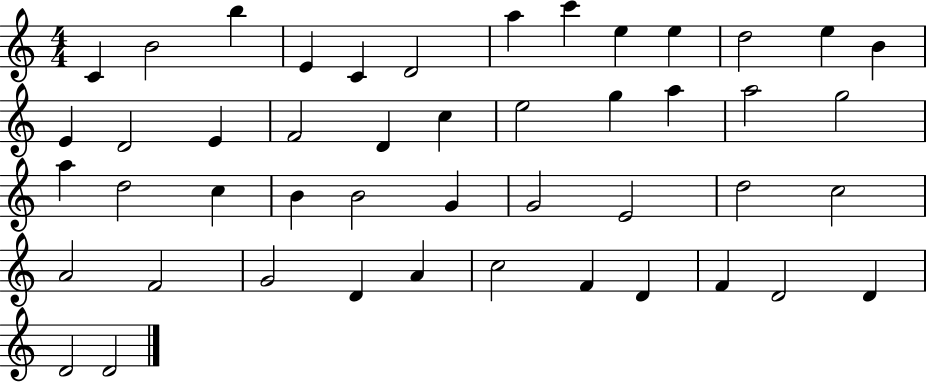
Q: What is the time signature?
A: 4/4